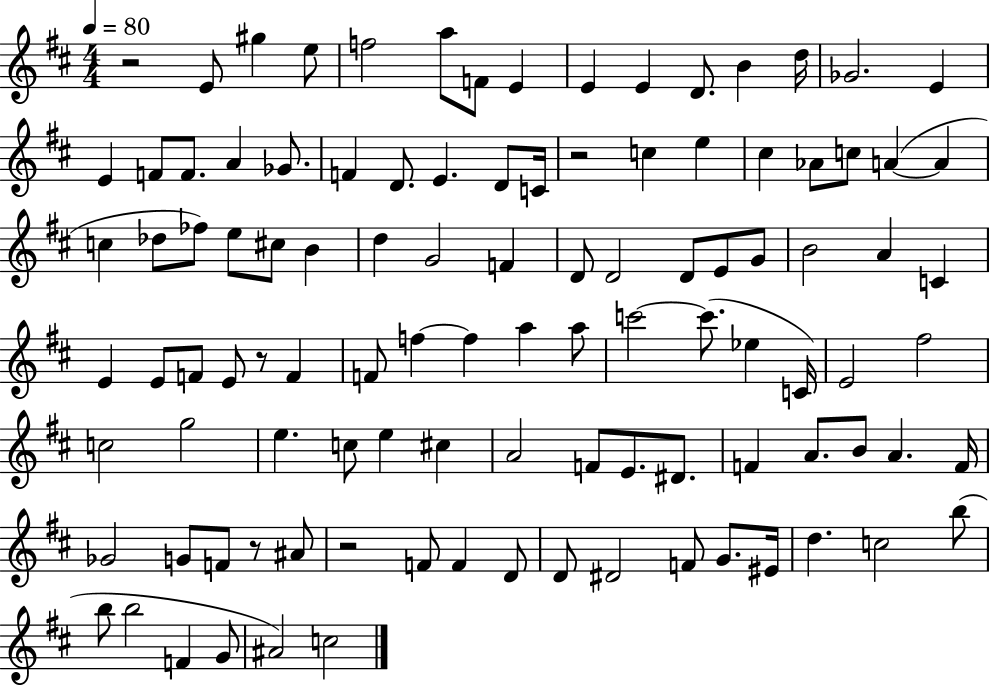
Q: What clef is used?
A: treble